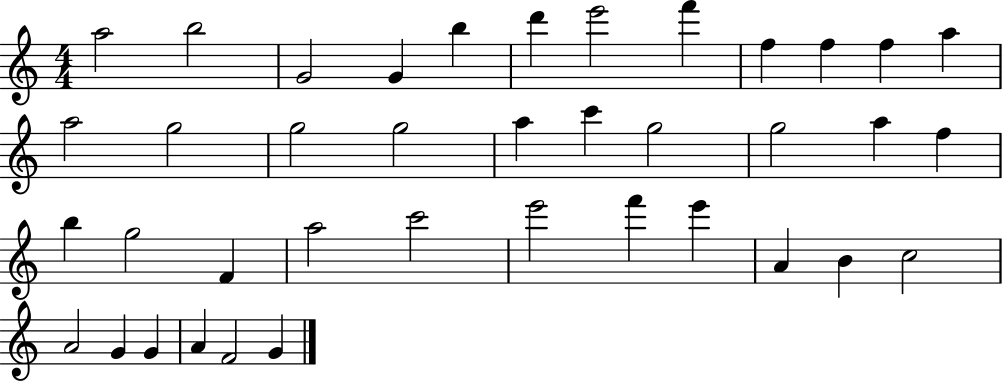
{
  \clef treble
  \numericTimeSignature
  \time 4/4
  \key c \major
  a''2 b''2 | g'2 g'4 b''4 | d'''4 e'''2 f'''4 | f''4 f''4 f''4 a''4 | \break a''2 g''2 | g''2 g''2 | a''4 c'''4 g''2 | g''2 a''4 f''4 | \break b''4 g''2 f'4 | a''2 c'''2 | e'''2 f'''4 e'''4 | a'4 b'4 c''2 | \break a'2 g'4 g'4 | a'4 f'2 g'4 | \bar "|."
}